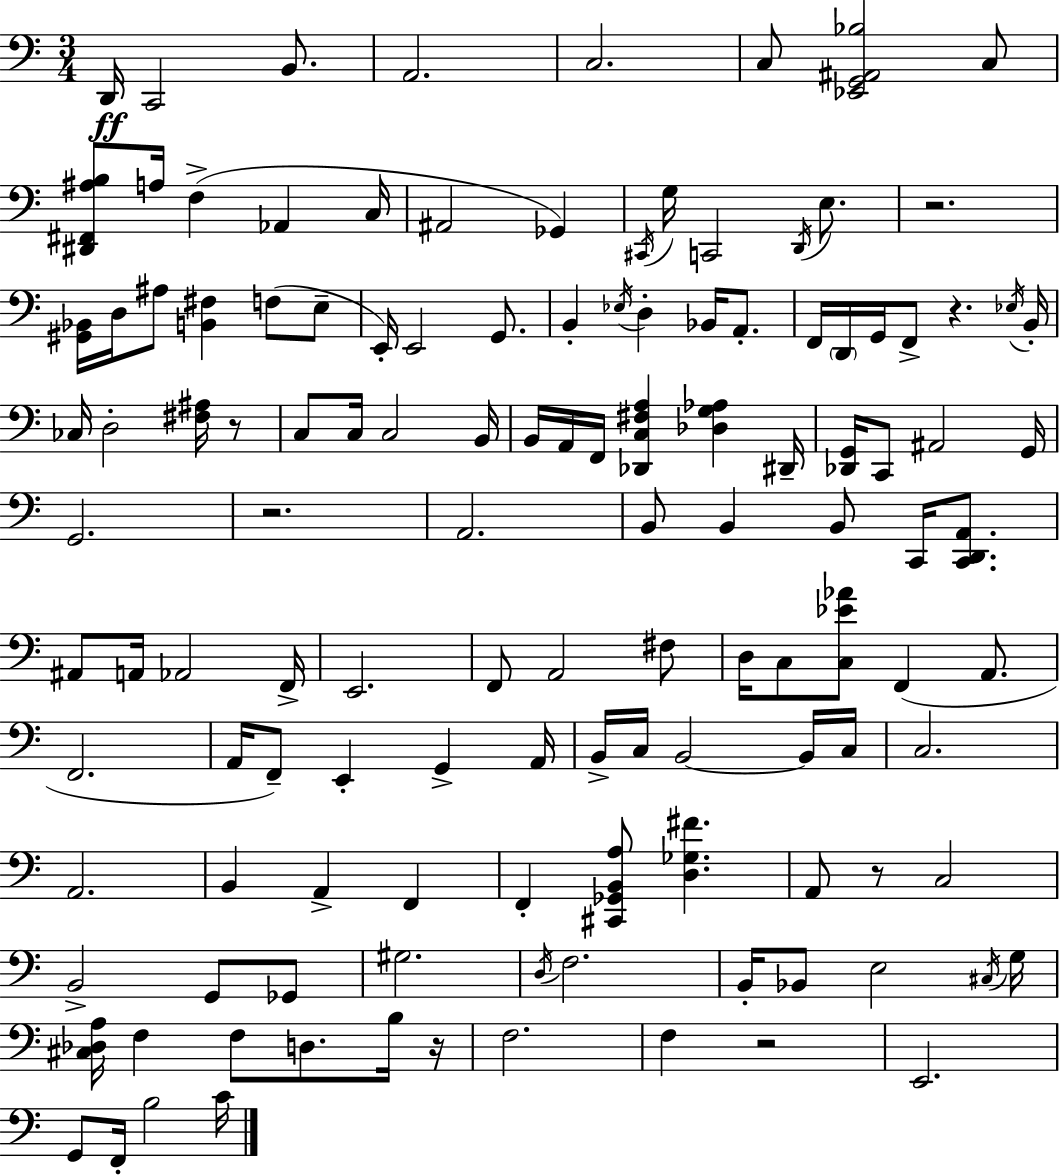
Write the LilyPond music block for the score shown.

{
  \clef bass
  \numericTimeSignature
  \time 3/4
  \key c \major
  d,16\ff c,2 b,8. | a,2. | c2. | c8 <ees, g, ais, bes>2 c8 | \break <dis, fis, ais b>8 a16 f4->( aes,4 c16 | ais,2 ges,4) | \acciaccatura { cis,16 } g16 c,2 \acciaccatura { d,16 } e8. | r2. | \break <gis, bes,>16 d16 ais8 <b, fis>4 f8( e8-- | e,16-.) e,2 g,8. | b,4-. \acciaccatura { ees16 } d4-. bes,16 a,8.-. | f,16 \parenthesize d,16 g,16 f,8-> r4. \acciaccatura { ees16 } b,16-. | \break ces16 d2-. <fis ais>16 r8 | c8 c16 c2 b,16 | b,16 a,16 f,16 <des, c fis a>4 <des g aes>4 dis,16-- | <des, g,>16 c,8 ais,2 g,16 | \break g,2. | r2. | a,2. | b,8 b,4 b,8 c,16 <c, d, a,>8. | \break ais,8 a,16 aes,2 f,16-> | e,2. | f,8 a,2 fis8 | d16 c8 <c ees' aes'>8 f,4( a,8. | \break f,2. | a,16 f,8--) e,4-. g,4-> a,16 | b,16-> c16 b,2~ b,16 c16 | c2. | \break a,2. | b,4 a,4-> f,4 | f,4-. <cis, ges, b, a>8 <d ges fis'>4. | a,8 r8 c2 | \break b,2-> g,8 ges,8 | gis2. | \acciaccatura { d16 } f2. | b,16-. bes,8 e2 \acciaccatura { cis16 } g16 | \break <cis des a>16 f4 f8 d8. b16 r16 | f2. | f4 r2 | e,2. | \break g,8 f,16-. b2 c'16 | \bar "|."
}